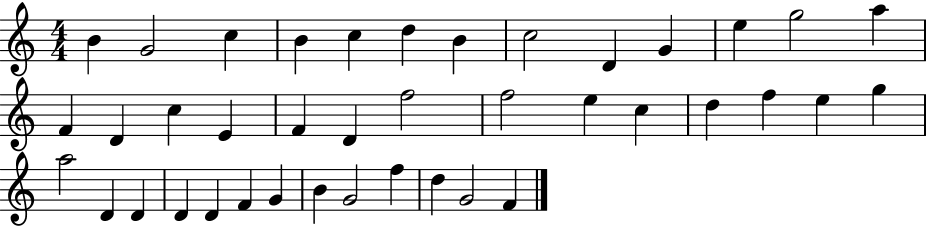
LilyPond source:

{
  \clef treble
  \numericTimeSignature
  \time 4/4
  \key c \major
  b'4 g'2 c''4 | b'4 c''4 d''4 b'4 | c''2 d'4 g'4 | e''4 g''2 a''4 | \break f'4 d'4 c''4 e'4 | f'4 d'4 f''2 | f''2 e''4 c''4 | d''4 f''4 e''4 g''4 | \break a''2 d'4 d'4 | d'4 d'4 f'4 g'4 | b'4 g'2 f''4 | d''4 g'2 f'4 | \break \bar "|."
}